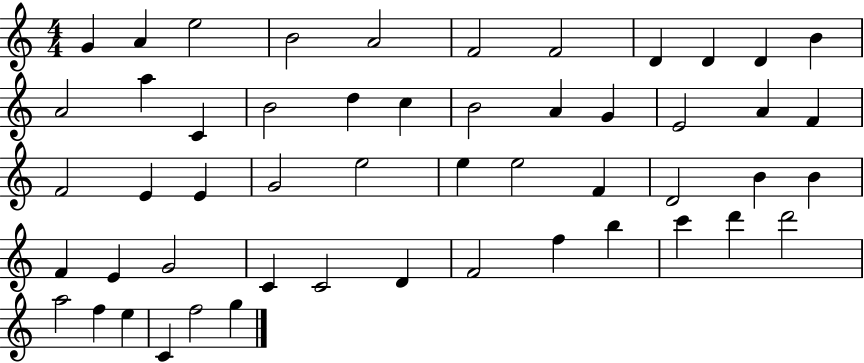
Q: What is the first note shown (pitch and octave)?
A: G4